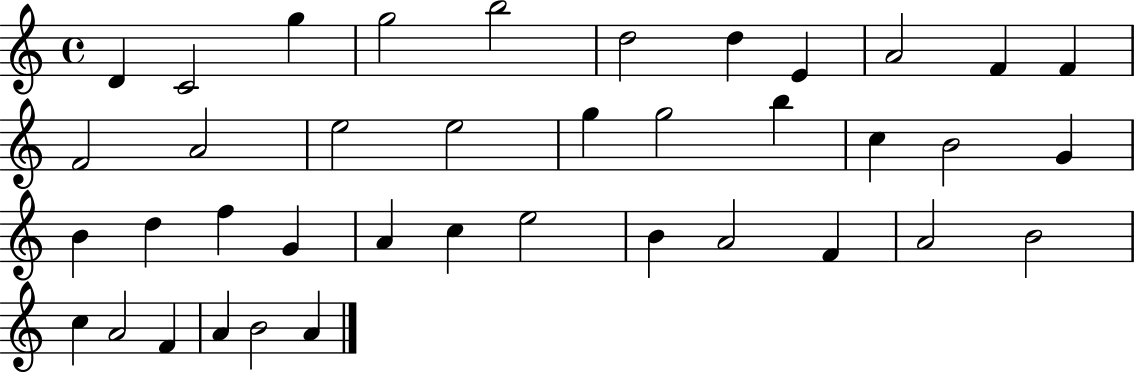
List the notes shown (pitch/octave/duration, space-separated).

D4/q C4/h G5/q G5/h B5/h D5/h D5/q E4/q A4/h F4/q F4/q F4/h A4/h E5/h E5/h G5/q G5/h B5/q C5/q B4/h G4/q B4/q D5/q F5/q G4/q A4/q C5/q E5/h B4/q A4/h F4/q A4/h B4/h C5/q A4/h F4/q A4/q B4/h A4/q